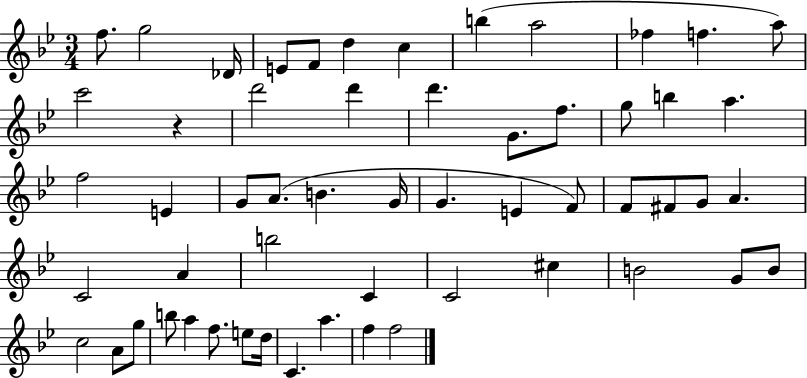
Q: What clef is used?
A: treble